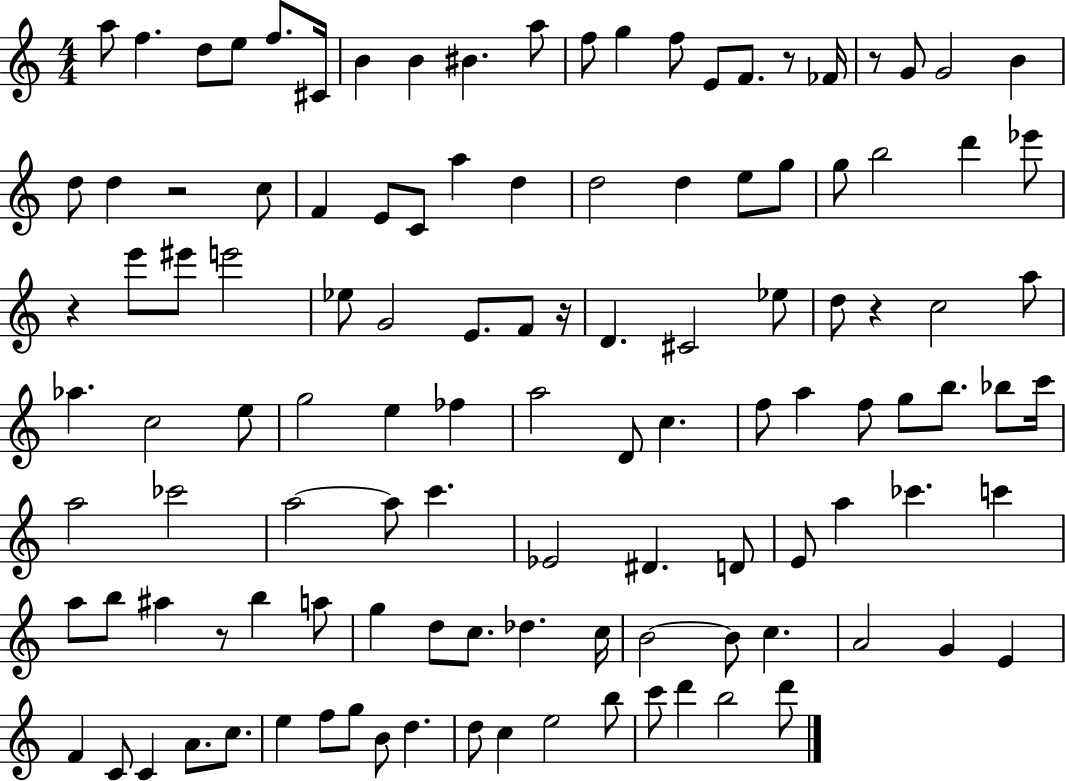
X:1
T:
M:4/4
L:1/8
K:C
a f3 d e f3/2 ^C/2 | B2 B2 ^B3 a | f g2 f E F3/2 z _F/2 | z G G4 B2 |
d d2 z4 c | F2 E C a2 d2 | d4 d2 e g | g b4 d'2 _e' |
z2 e' ^e' =e'4 | _e G4 =E3/2 F z/2 | D3 ^C4 _e | d z2 c4 a |
_a3 c4 e | g4 e2 _f2 | a4 D c3 | f a2 f g b3/2 _b c'/2 |
a4 _c'4 | a4- a c'3 | _E4 ^D3 =D | E a2 _c'3 =c'2 |
a b ^a2 z b2 =a | g2 d c3/2 _d3 c/2 | B4- B c3 | A4 G2 E2 |
F2 C C2 A3/2 c3/2 | e2 f g B d3 | d c2 e4 b | c' d'2 b4 d' |]